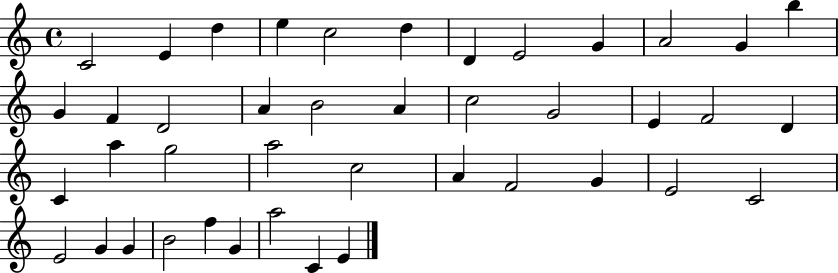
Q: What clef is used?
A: treble